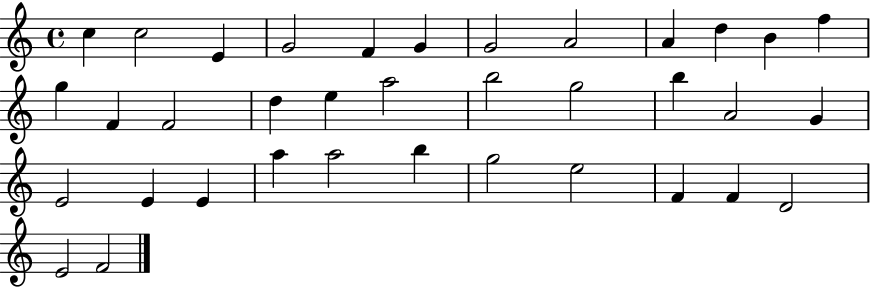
X:1
T:
M:C
L:1/8
K:C
c2 c4 E2 | G4 F2 G2 | G4 A4 | A2 d2 B2 f2 |
g2 F2 F4 | d2 e2 a4 | b4 g4 | b2 A4 G2 |
E4 E2 E2 | a2 a4 b2 | g4 e4 | F2 F2 D4 |
E4 F4 |]